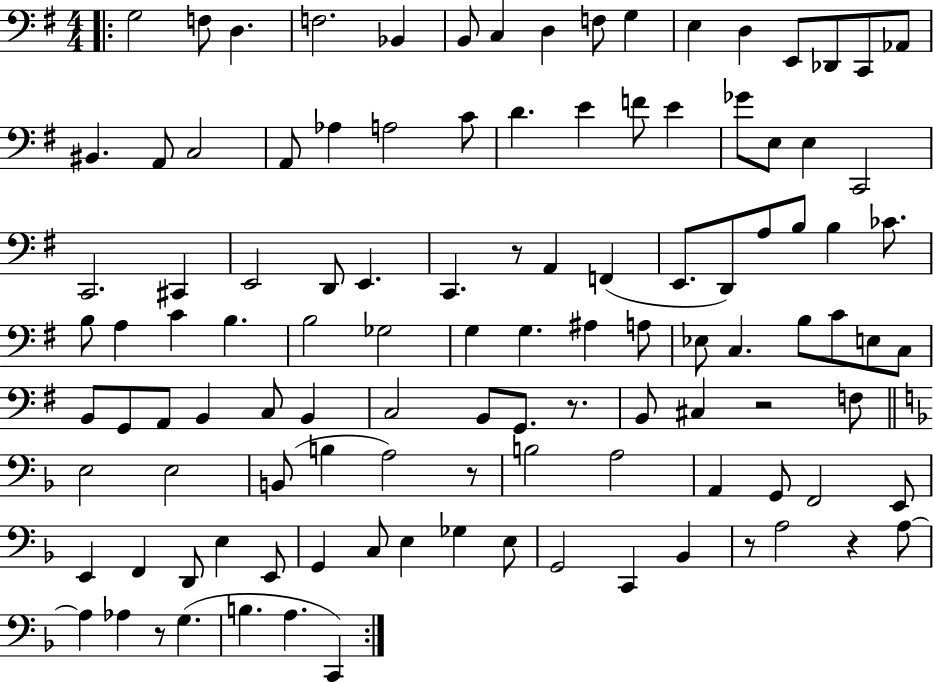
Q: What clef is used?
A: bass